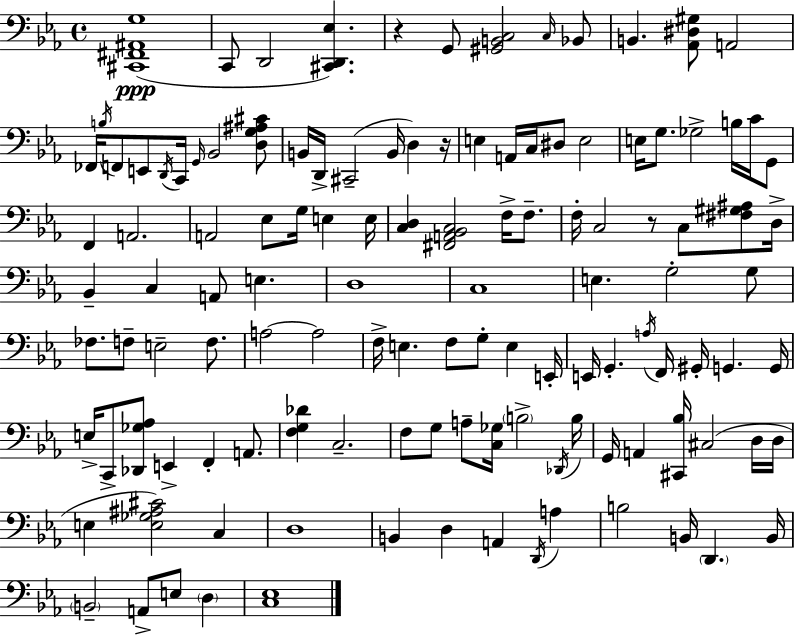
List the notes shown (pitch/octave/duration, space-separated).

[C#2,F#2,A#2,G3]/w C2/e D2/h [C#2,D2,Eb3]/q. R/q G2/e [G#2,B2,C3]/h {C3/s} Bb2/e B2/q. [Ab2,D#3,G#3]/e A2/h Fb2/s {B3/s} F2/e E2/e {D2/s} C2/s {G2/s} Bb2/h [D3,G3,A#3,C#4]/e B2/s D2/s C#2/h B2/s D3/q R/s E3/q A2/s C3/s D#3/e E3/h E3/s G3/e. Gb3/h B3/s C4/s G2/e F2/q A2/h. A2/h Eb3/e G3/s E3/q E3/s [C3,D3]/q [F#2,A2,Bb2,C3]/h F3/s F3/e. F3/s C3/h R/e C3/e [F#3,G#3,A#3]/e D3/s Bb2/q C3/q A2/e E3/q. D3/w C3/w E3/q. G3/h G3/e Fb3/e. F3/e E3/h F3/e. A3/h A3/h F3/s E3/q. F3/e G3/e E3/q E2/s E2/s G2/q. {A3/s} F2/s G#2/s G2/q. G2/s E3/s C2/e [Db2,Gb3,Ab3]/e E2/q F2/q A2/e. [F3,G3,Db4]/q C3/h. F3/e G3/e A3/e [C3,Gb3]/s B3/h {Db2/s} B3/s G2/s A2/q [C#2,Bb3]/s C#3/h D3/s D3/s E3/q [E3,Gb3,A#3,C#4]/h C3/q D3/w B2/q D3/q A2/q {D2/s} A3/q B3/h B2/s D2/q. B2/s B2/h A2/e E3/e D3/q [C3,Eb3]/w